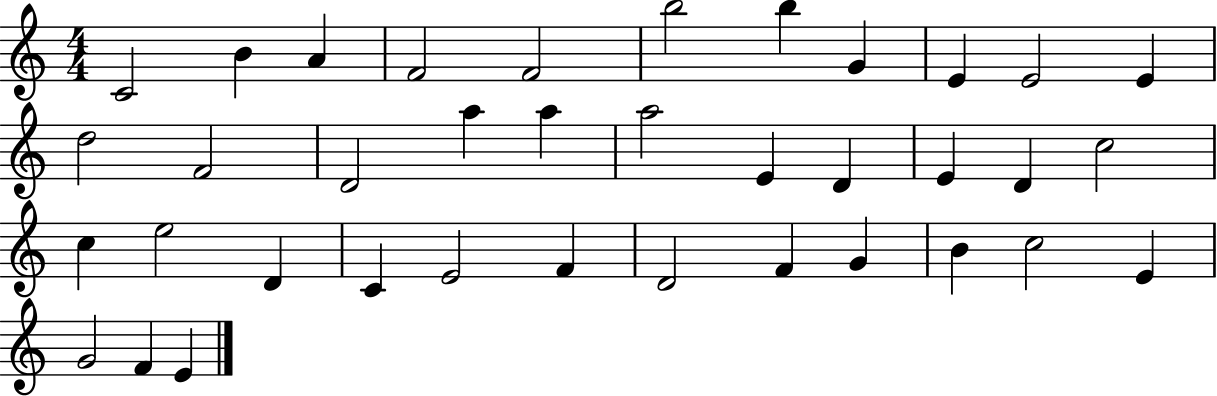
{
  \clef treble
  \numericTimeSignature
  \time 4/4
  \key c \major
  c'2 b'4 a'4 | f'2 f'2 | b''2 b''4 g'4 | e'4 e'2 e'4 | \break d''2 f'2 | d'2 a''4 a''4 | a''2 e'4 d'4 | e'4 d'4 c''2 | \break c''4 e''2 d'4 | c'4 e'2 f'4 | d'2 f'4 g'4 | b'4 c''2 e'4 | \break g'2 f'4 e'4 | \bar "|."
}